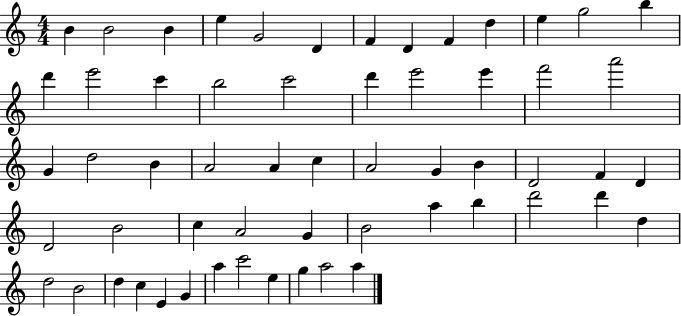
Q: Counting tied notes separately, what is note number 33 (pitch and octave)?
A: D4